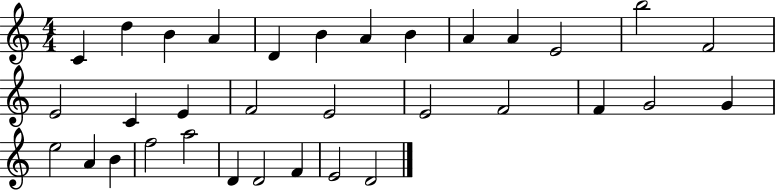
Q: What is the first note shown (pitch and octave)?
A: C4